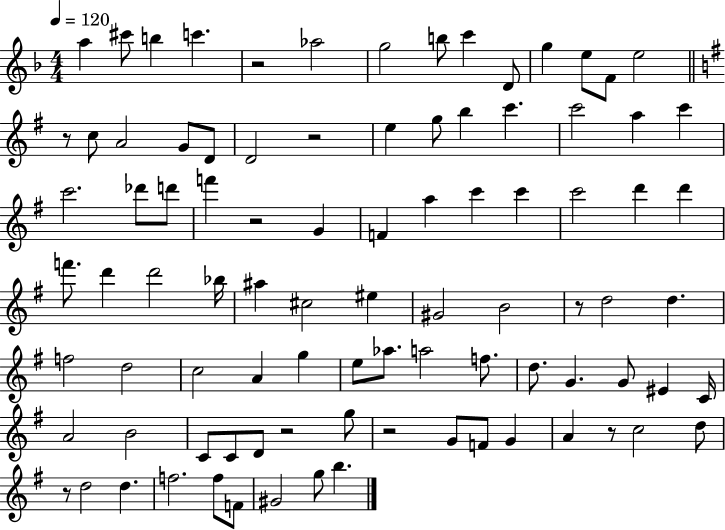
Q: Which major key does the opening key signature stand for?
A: F major